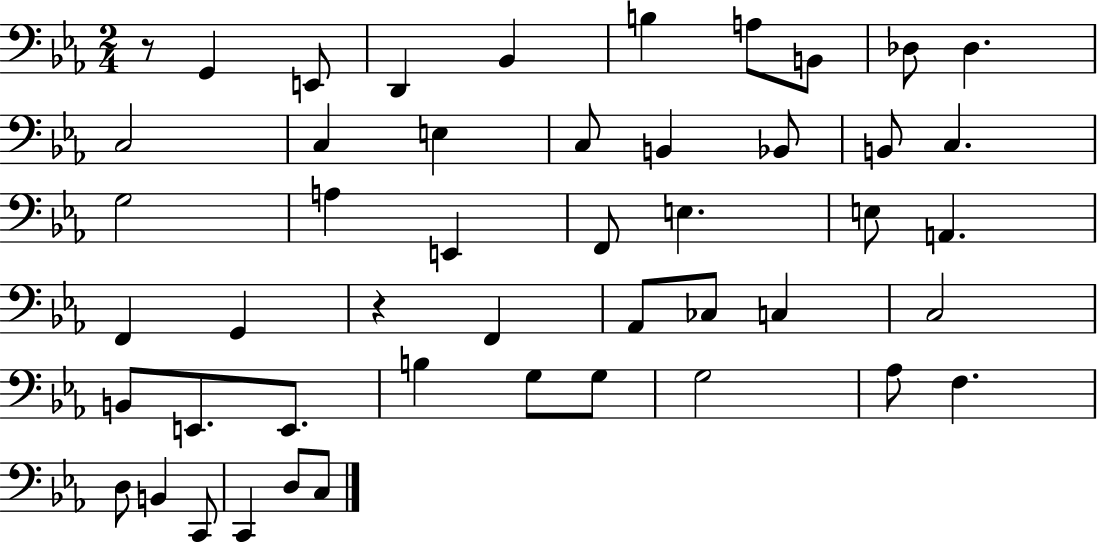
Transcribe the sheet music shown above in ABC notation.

X:1
T:
M:2/4
L:1/8
K:Eb clef=bass
z G,,2 =E,, | D,,2 B,,2 | =B,2 =A, =B,, | _D, _D,3 |
C,4 | C,2 =E,2 | C, =B,,2 _B,, | =B,, C,3 |
G,4 | =A,2 =E,,2 | F,, =E,3 | =E, =A,,3 |
F,,2 G,,2 | z2 F,,2 | A,, _C, =C,2 | C,4 |
=B,, =E,,3/2 =E,,3/2 | =B,2 G, G, | G,4 | A, F,3 |
D, =B,,2 C,, | C,,2 D, C, |]